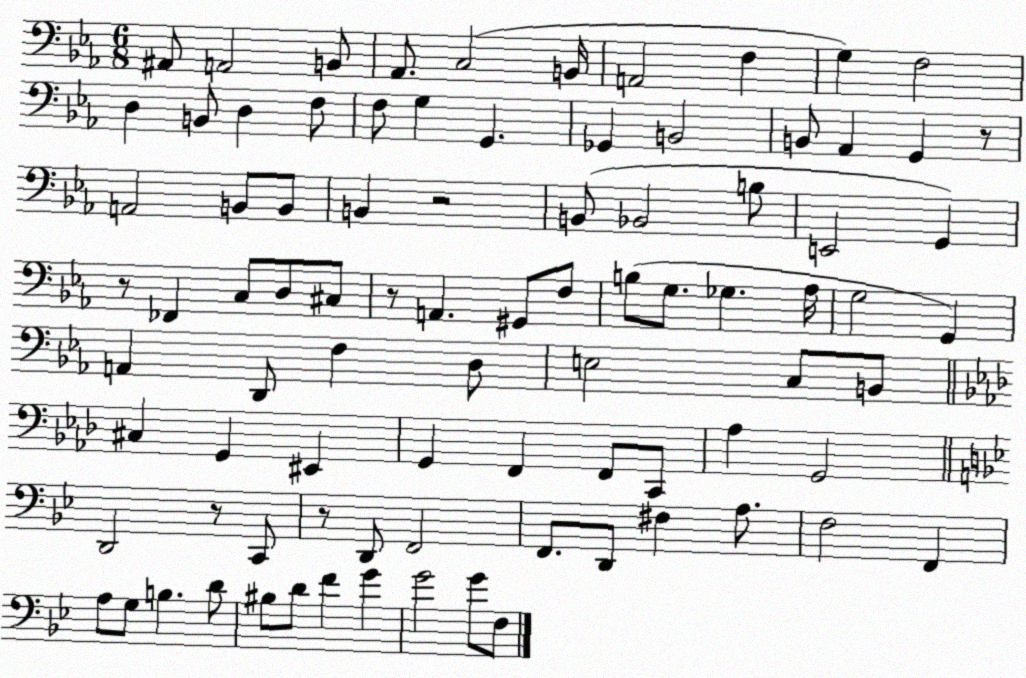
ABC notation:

X:1
T:
M:6/8
L:1/8
K:Eb clef=bass
^A,, =A,,4 =B,, | A,,3/2 (C,4 =B,,/2 | =A,,4 F,2 | G,2) F,4 |
D,2 =B,, D,2 F, | F, G,2 G,,3 | _G,,2 =B,,4 | =B,, A,,2 G,,2 z |
=A,,4 =B,, =B,, | =B,,2 z4 | (=B,, _B,,4 =B, | =E,,4 G,,2) |
z _F,,2 C, D, ^C, | z =A,,3 ^G,, F, | (=B, G,3/2 _G,3 A,/2 | G,4 G,,2) |
=A,,2 D,, F,2 D, | =E,4 C, =B,, ||
K:Fm clef=bass
^C,2 G,,2 ^E,,2 | G,,2 F,,2 F,, C,, | A,2 G,,4 ||
K:Gm clef=bass
D,,4 z C,, | z D,, F,,4 | F,,3/2 D,, ^F,2 A,3/2 | F,4 F,,2 |
A, G, =B,3 D | ^B, D F2 G2 | G4 G F, |]